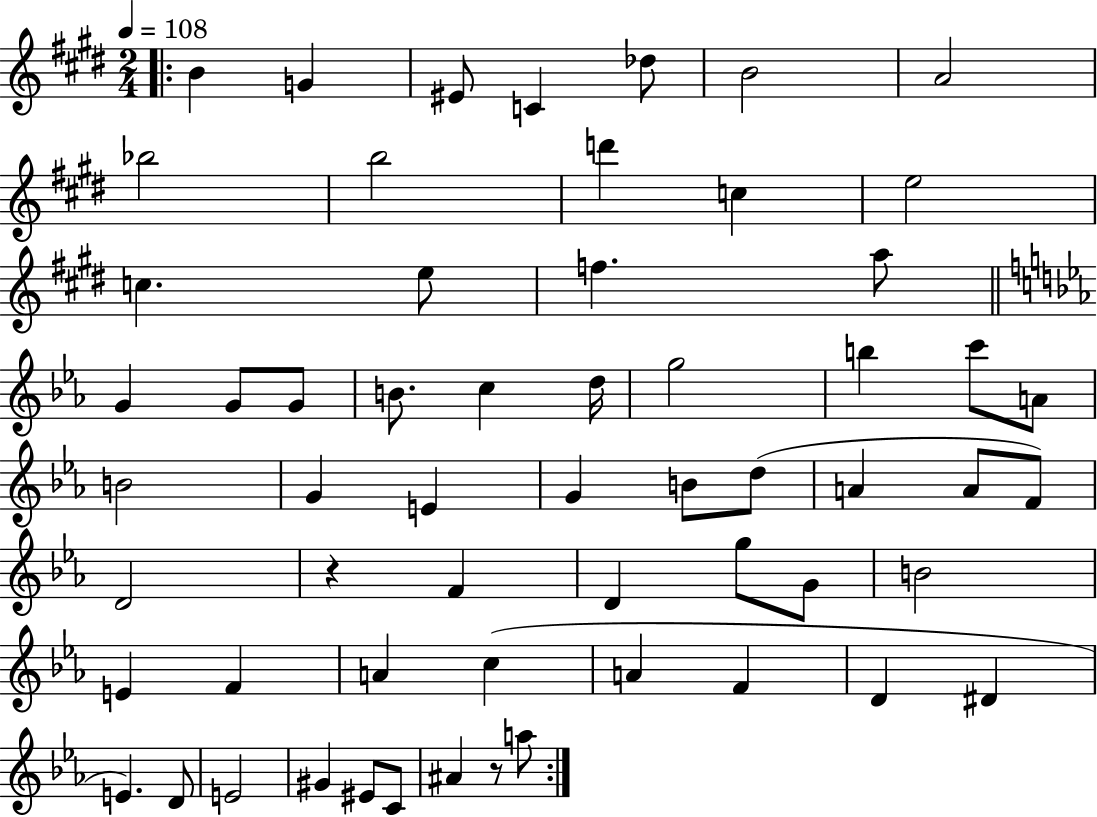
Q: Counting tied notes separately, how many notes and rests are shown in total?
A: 59